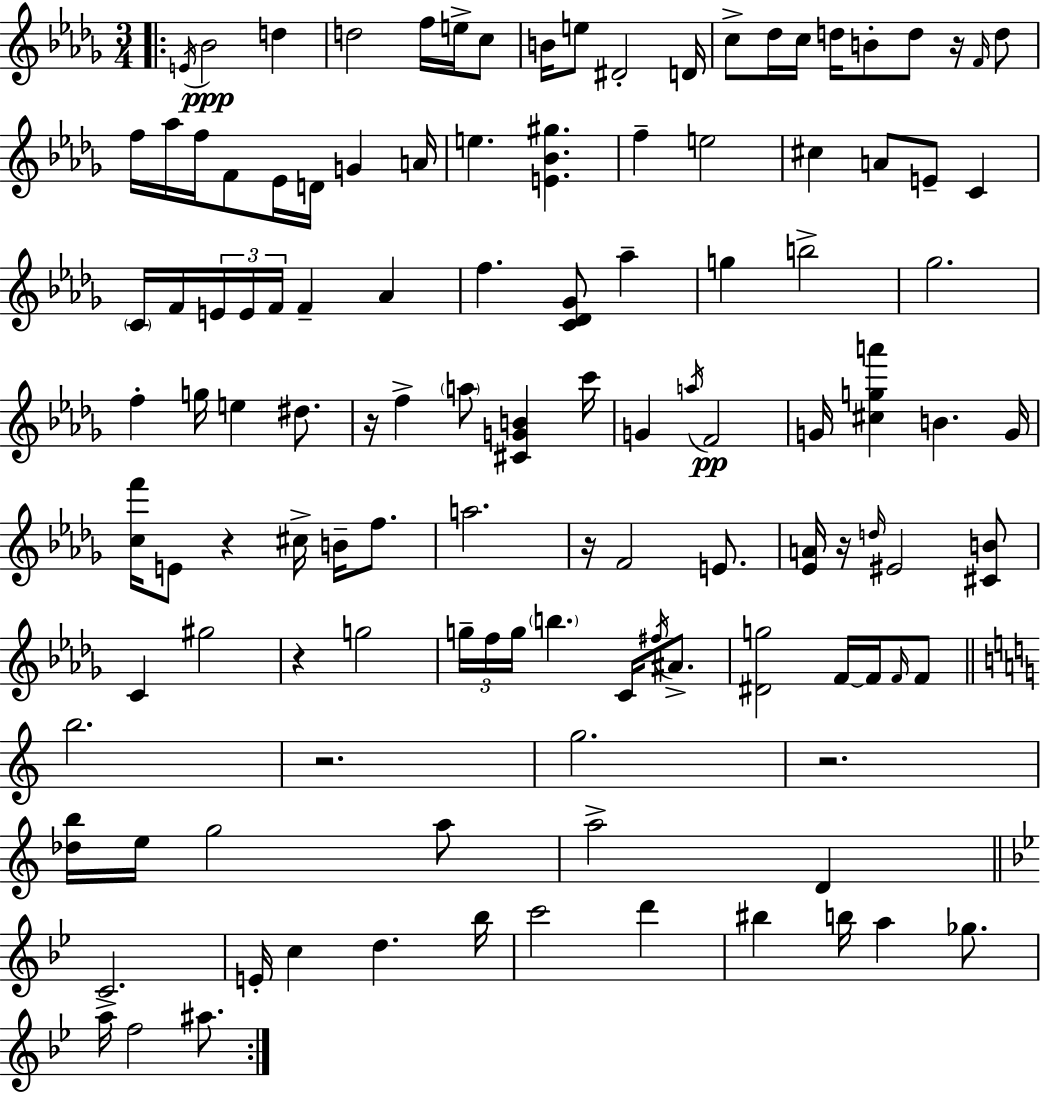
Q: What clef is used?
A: treble